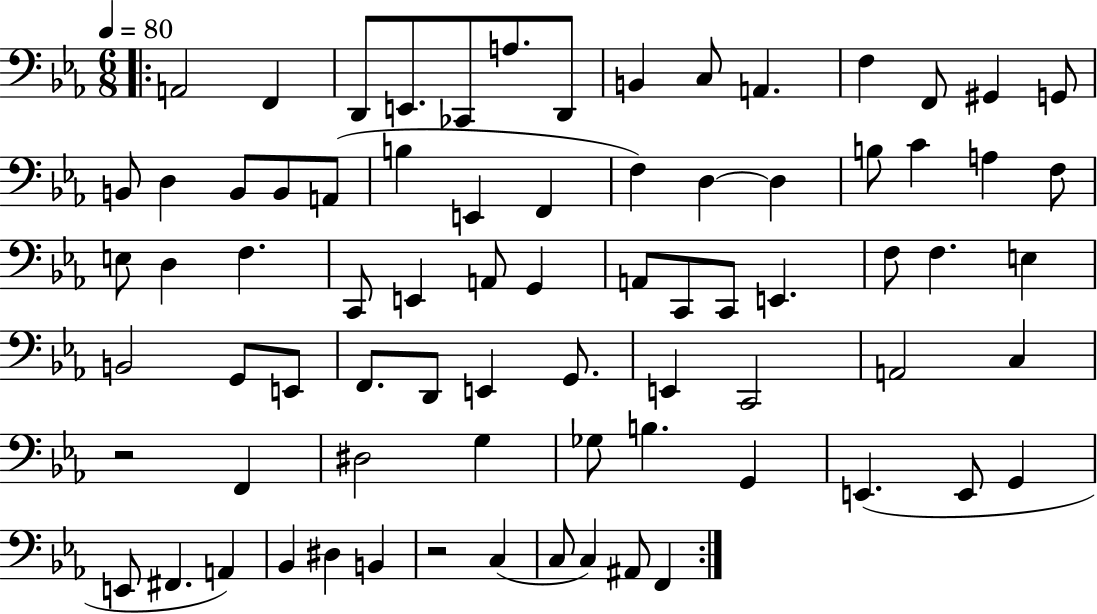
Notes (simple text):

A2/h F2/q D2/e E2/e. Cb2/e A3/e. D2/e B2/q C3/e A2/q. F3/q F2/e G#2/q G2/e B2/e D3/q B2/e B2/e A2/e B3/q E2/q F2/q F3/q D3/q D3/q B3/e C4/q A3/q F3/e E3/e D3/q F3/q. C2/e E2/q A2/e G2/q A2/e C2/e C2/e E2/q. F3/e F3/q. E3/q B2/h G2/e E2/e F2/e. D2/e E2/q G2/e. E2/q C2/h A2/h C3/q R/h F2/q D#3/h G3/q Gb3/e B3/q. G2/q E2/q. E2/e G2/q E2/e F#2/q. A2/q Bb2/q D#3/q B2/q R/h C3/q C3/e C3/q A#2/e F2/q